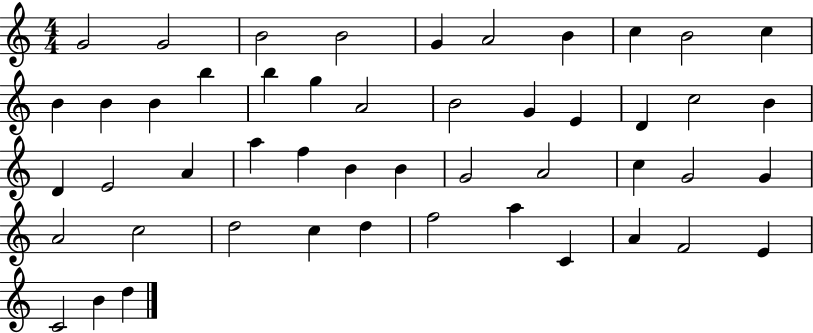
{
  \clef treble
  \numericTimeSignature
  \time 4/4
  \key c \major
  g'2 g'2 | b'2 b'2 | g'4 a'2 b'4 | c''4 b'2 c''4 | \break b'4 b'4 b'4 b''4 | b''4 g''4 a'2 | b'2 g'4 e'4 | d'4 c''2 b'4 | \break d'4 e'2 a'4 | a''4 f''4 b'4 b'4 | g'2 a'2 | c''4 g'2 g'4 | \break a'2 c''2 | d''2 c''4 d''4 | f''2 a''4 c'4 | a'4 f'2 e'4 | \break c'2 b'4 d''4 | \bar "|."
}